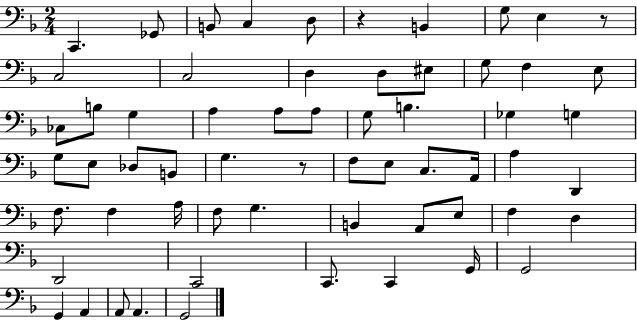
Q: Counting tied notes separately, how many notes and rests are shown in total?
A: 61